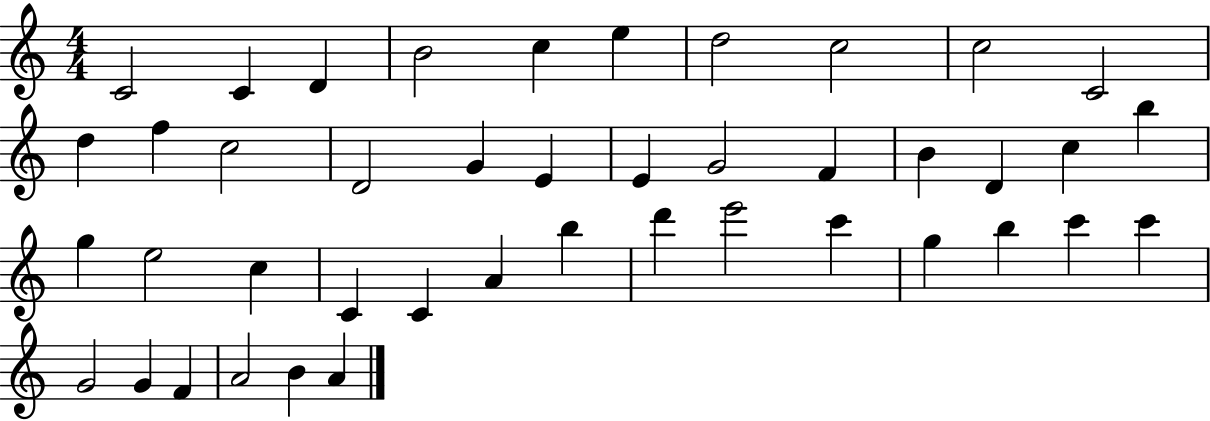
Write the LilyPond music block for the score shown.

{
  \clef treble
  \numericTimeSignature
  \time 4/4
  \key c \major
  c'2 c'4 d'4 | b'2 c''4 e''4 | d''2 c''2 | c''2 c'2 | \break d''4 f''4 c''2 | d'2 g'4 e'4 | e'4 g'2 f'4 | b'4 d'4 c''4 b''4 | \break g''4 e''2 c''4 | c'4 c'4 a'4 b''4 | d'''4 e'''2 c'''4 | g''4 b''4 c'''4 c'''4 | \break g'2 g'4 f'4 | a'2 b'4 a'4 | \bar "|."
}